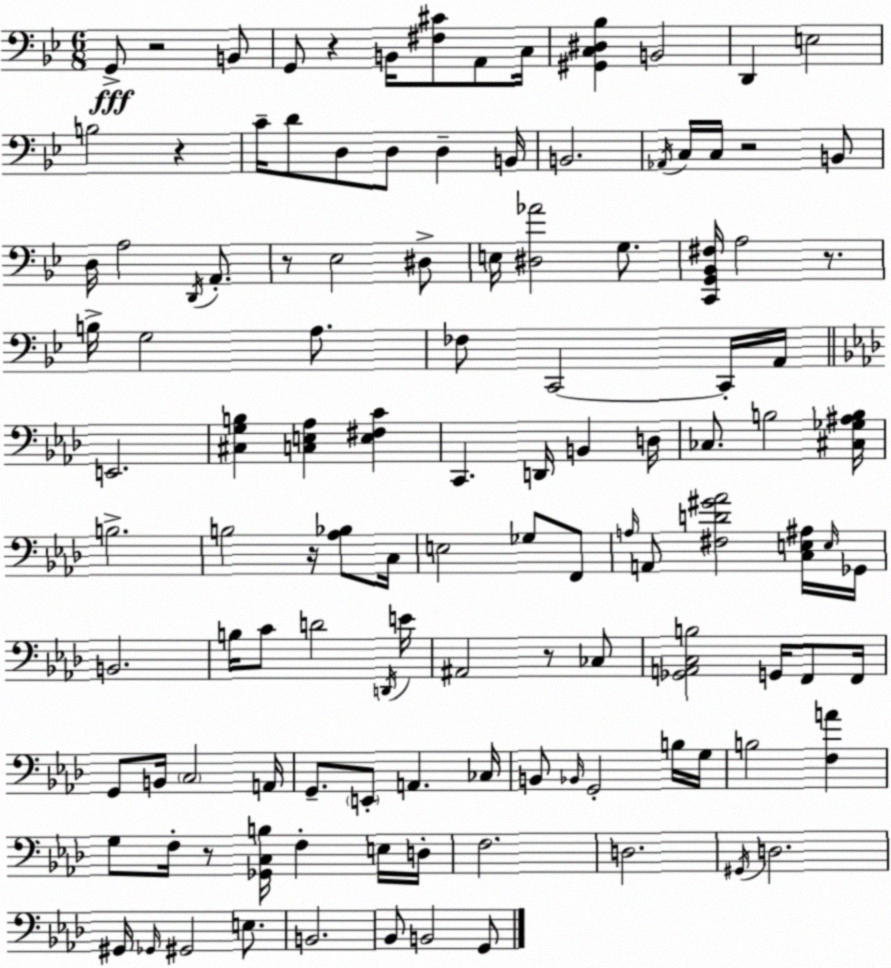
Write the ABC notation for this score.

X:1
T:
M:6/8
L:1/8
K:Bb clef=bass
!fff!!accent!G,, z4 =B,, | G,, z2 =B,,/2 [^F,^C] A,, =C,/2 | [^G,,C,^D,B,]2 =B,,4 | D,,2 =E,4 |
=B,4 z2 | !tenuto!C/2 D D, D, !tenuto!D,2 =B,,/2 | =B,,6 | {/_A,,/2} C,/2 C,/2 z4 =B,, |
D,/2 A,4 {/D,,/2} .A,,3/2 | z E,4 !accent!^D, | =E,/2 [^D,_A]4 G,3/2 | [C,,G,,B,,^F,]/2 A,4 z3/2 |
!accent!=B,/2 G,4 A,3/2 | _F, C,,4- .C,,/2 A,,/2 ||
K:Fm clef=bass
=E,,6 | [^C,G,=B,]2 [=C,=E,A,]2 [=E,^F,=C]2 | C,,3 =D,,/2 =B,,2 =D,/2 | _C,3/2 =B,4 [^C,_G,^A,=B,]/2 |
!accent!=B,6 | =B,4 z/2 [A,_B,] C,/2 | =E,4 _G, F,, | {=A,/2} =A,, [^F,=D^G_A]4 [C,=E,^A,]/2 {=E,/2} _G,,/2 |
=B,,6 | =B,/2 C =D4 {/=D,,/2} =E/2 | ^A,,4 z _C, | [_G,,=A,,C,=B,]4 =G,,/2 F,, F,,/2 |
G,, =B,,/2 C,4 =A,,/2 | !tenuto!G,,3/2 .=E,, =A,,3 _C,/2 | =B,, {_B,,/2} .G,,4 =B,/2 G,/2 | =B,4 [F,=A]2 |
G, .F,/2 z [_G,,C,=B,]/2 .F,2 =E,/2 .=D,/2 | F,6 | =D,6 | {/^G,,/2} =D,6 |
^G,,/2 {_G,,/2} ^G,,4 =E,3/2 | =B,,6 | B,, =B,,4 G,, |]